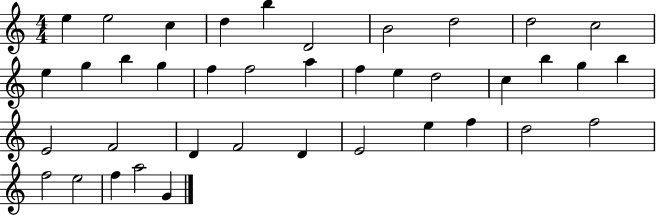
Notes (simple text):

E5/q E5/h C5/q D5/q B5/q D4/h B4/h D5/h D5/h C5/h E5/q G5/q B5/q G5/q F5/q F5/h A5/q F5/q E5/q D5/h C5/q B5/q G5/q B5/q E4/h F4/h D4/q F4/h D4/q E4/h E5/q F5/q D5/h F5/h F5/h E5/h F5/q A5/h G4/q